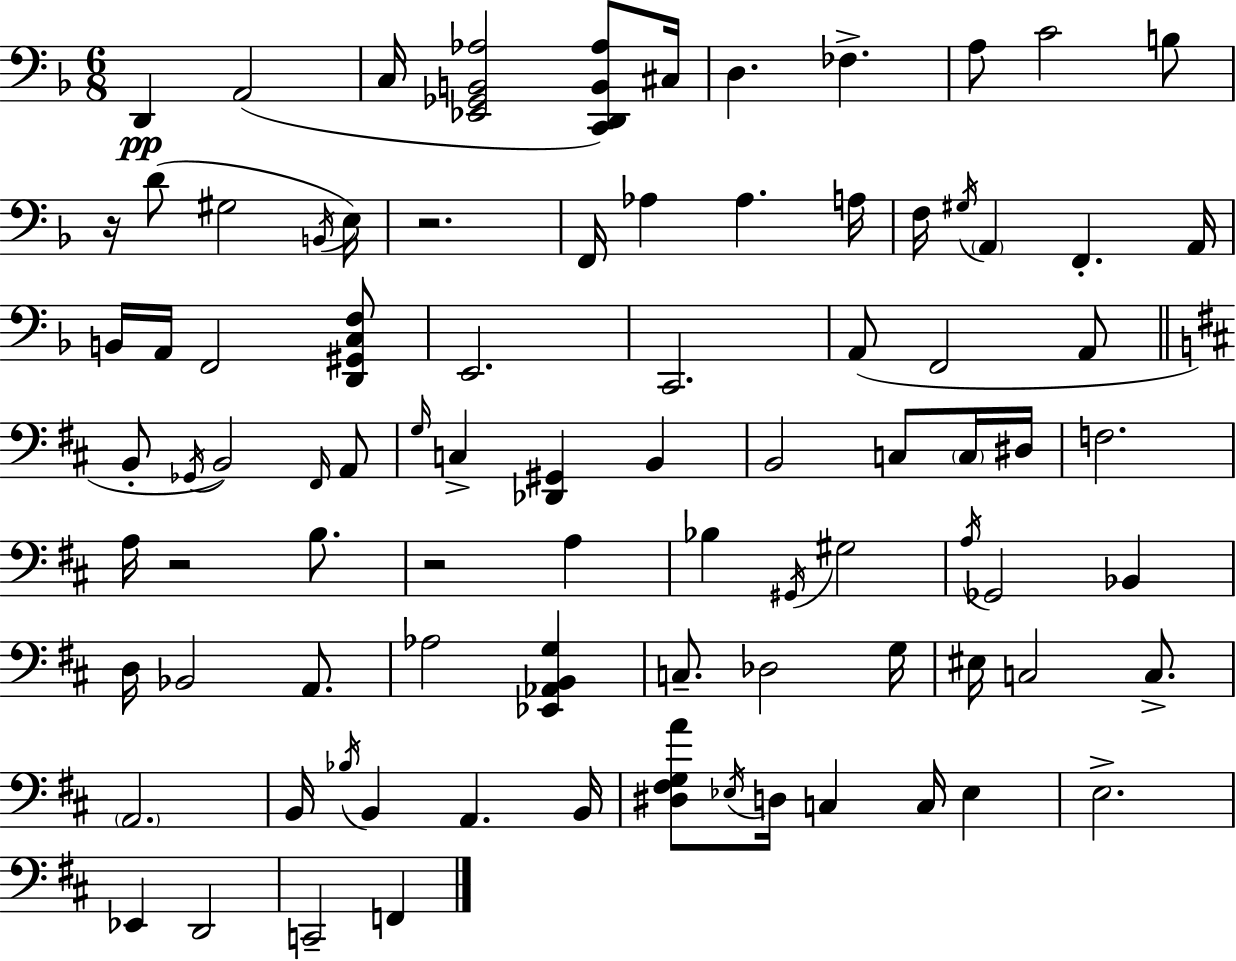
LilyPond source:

{
  \clef bass
  \numericTimeSignature
  \time 6/8
  \key f \major
  d,4\pp a,2( | c16 <ees, ges, b, aes>2 <c, d, b, aes>8) cis16 | d4. fes4.-> | a8 c'2 b8 | \break r16 d'8( gis2 \acciaccatura { b,16 } e16) | r2. | f,16 aes4 aes4. a16 | f16 \acciaccatura { gis16 } \parenthesize a,4 f,4.-. a,16 | \break b,16 a,16 f,2 <d, gis, c f>8 | e,2. | c,2. | a,8( f,2 a,8 | \break \bar "||" \break \key b \minor b,8-. \acciaccatura { ges,16 }) b,2 \grace { fis,16 } a,8 | \grace { g16 } c4-> <des, gis,>4 b,4 | b,2 c8 \parenthesize c16 dis16 | f2. | \break a16 r2 b8. | r2 a4 | bes4 \acciaccatura { gis,16 } gis2 | \acciaccatura { a16 } ges,2 bes,4 | \break d16 bes,2 a,8. | aes2 <ees, aes, b, g>4 | c8.-- des2 g16 | eis16 c2 c8.-> | \break \parenthesize a,2. | b,16 \acciaccatura { bes16 } b,4 a,4. b,16 | <dis fis g a'>8 \acciaccatura { ees16 } d16 c4 c16 ees4 | e2.-> | \break ees,4 d,2 | c,2-- f,4 | \bar "|."
}